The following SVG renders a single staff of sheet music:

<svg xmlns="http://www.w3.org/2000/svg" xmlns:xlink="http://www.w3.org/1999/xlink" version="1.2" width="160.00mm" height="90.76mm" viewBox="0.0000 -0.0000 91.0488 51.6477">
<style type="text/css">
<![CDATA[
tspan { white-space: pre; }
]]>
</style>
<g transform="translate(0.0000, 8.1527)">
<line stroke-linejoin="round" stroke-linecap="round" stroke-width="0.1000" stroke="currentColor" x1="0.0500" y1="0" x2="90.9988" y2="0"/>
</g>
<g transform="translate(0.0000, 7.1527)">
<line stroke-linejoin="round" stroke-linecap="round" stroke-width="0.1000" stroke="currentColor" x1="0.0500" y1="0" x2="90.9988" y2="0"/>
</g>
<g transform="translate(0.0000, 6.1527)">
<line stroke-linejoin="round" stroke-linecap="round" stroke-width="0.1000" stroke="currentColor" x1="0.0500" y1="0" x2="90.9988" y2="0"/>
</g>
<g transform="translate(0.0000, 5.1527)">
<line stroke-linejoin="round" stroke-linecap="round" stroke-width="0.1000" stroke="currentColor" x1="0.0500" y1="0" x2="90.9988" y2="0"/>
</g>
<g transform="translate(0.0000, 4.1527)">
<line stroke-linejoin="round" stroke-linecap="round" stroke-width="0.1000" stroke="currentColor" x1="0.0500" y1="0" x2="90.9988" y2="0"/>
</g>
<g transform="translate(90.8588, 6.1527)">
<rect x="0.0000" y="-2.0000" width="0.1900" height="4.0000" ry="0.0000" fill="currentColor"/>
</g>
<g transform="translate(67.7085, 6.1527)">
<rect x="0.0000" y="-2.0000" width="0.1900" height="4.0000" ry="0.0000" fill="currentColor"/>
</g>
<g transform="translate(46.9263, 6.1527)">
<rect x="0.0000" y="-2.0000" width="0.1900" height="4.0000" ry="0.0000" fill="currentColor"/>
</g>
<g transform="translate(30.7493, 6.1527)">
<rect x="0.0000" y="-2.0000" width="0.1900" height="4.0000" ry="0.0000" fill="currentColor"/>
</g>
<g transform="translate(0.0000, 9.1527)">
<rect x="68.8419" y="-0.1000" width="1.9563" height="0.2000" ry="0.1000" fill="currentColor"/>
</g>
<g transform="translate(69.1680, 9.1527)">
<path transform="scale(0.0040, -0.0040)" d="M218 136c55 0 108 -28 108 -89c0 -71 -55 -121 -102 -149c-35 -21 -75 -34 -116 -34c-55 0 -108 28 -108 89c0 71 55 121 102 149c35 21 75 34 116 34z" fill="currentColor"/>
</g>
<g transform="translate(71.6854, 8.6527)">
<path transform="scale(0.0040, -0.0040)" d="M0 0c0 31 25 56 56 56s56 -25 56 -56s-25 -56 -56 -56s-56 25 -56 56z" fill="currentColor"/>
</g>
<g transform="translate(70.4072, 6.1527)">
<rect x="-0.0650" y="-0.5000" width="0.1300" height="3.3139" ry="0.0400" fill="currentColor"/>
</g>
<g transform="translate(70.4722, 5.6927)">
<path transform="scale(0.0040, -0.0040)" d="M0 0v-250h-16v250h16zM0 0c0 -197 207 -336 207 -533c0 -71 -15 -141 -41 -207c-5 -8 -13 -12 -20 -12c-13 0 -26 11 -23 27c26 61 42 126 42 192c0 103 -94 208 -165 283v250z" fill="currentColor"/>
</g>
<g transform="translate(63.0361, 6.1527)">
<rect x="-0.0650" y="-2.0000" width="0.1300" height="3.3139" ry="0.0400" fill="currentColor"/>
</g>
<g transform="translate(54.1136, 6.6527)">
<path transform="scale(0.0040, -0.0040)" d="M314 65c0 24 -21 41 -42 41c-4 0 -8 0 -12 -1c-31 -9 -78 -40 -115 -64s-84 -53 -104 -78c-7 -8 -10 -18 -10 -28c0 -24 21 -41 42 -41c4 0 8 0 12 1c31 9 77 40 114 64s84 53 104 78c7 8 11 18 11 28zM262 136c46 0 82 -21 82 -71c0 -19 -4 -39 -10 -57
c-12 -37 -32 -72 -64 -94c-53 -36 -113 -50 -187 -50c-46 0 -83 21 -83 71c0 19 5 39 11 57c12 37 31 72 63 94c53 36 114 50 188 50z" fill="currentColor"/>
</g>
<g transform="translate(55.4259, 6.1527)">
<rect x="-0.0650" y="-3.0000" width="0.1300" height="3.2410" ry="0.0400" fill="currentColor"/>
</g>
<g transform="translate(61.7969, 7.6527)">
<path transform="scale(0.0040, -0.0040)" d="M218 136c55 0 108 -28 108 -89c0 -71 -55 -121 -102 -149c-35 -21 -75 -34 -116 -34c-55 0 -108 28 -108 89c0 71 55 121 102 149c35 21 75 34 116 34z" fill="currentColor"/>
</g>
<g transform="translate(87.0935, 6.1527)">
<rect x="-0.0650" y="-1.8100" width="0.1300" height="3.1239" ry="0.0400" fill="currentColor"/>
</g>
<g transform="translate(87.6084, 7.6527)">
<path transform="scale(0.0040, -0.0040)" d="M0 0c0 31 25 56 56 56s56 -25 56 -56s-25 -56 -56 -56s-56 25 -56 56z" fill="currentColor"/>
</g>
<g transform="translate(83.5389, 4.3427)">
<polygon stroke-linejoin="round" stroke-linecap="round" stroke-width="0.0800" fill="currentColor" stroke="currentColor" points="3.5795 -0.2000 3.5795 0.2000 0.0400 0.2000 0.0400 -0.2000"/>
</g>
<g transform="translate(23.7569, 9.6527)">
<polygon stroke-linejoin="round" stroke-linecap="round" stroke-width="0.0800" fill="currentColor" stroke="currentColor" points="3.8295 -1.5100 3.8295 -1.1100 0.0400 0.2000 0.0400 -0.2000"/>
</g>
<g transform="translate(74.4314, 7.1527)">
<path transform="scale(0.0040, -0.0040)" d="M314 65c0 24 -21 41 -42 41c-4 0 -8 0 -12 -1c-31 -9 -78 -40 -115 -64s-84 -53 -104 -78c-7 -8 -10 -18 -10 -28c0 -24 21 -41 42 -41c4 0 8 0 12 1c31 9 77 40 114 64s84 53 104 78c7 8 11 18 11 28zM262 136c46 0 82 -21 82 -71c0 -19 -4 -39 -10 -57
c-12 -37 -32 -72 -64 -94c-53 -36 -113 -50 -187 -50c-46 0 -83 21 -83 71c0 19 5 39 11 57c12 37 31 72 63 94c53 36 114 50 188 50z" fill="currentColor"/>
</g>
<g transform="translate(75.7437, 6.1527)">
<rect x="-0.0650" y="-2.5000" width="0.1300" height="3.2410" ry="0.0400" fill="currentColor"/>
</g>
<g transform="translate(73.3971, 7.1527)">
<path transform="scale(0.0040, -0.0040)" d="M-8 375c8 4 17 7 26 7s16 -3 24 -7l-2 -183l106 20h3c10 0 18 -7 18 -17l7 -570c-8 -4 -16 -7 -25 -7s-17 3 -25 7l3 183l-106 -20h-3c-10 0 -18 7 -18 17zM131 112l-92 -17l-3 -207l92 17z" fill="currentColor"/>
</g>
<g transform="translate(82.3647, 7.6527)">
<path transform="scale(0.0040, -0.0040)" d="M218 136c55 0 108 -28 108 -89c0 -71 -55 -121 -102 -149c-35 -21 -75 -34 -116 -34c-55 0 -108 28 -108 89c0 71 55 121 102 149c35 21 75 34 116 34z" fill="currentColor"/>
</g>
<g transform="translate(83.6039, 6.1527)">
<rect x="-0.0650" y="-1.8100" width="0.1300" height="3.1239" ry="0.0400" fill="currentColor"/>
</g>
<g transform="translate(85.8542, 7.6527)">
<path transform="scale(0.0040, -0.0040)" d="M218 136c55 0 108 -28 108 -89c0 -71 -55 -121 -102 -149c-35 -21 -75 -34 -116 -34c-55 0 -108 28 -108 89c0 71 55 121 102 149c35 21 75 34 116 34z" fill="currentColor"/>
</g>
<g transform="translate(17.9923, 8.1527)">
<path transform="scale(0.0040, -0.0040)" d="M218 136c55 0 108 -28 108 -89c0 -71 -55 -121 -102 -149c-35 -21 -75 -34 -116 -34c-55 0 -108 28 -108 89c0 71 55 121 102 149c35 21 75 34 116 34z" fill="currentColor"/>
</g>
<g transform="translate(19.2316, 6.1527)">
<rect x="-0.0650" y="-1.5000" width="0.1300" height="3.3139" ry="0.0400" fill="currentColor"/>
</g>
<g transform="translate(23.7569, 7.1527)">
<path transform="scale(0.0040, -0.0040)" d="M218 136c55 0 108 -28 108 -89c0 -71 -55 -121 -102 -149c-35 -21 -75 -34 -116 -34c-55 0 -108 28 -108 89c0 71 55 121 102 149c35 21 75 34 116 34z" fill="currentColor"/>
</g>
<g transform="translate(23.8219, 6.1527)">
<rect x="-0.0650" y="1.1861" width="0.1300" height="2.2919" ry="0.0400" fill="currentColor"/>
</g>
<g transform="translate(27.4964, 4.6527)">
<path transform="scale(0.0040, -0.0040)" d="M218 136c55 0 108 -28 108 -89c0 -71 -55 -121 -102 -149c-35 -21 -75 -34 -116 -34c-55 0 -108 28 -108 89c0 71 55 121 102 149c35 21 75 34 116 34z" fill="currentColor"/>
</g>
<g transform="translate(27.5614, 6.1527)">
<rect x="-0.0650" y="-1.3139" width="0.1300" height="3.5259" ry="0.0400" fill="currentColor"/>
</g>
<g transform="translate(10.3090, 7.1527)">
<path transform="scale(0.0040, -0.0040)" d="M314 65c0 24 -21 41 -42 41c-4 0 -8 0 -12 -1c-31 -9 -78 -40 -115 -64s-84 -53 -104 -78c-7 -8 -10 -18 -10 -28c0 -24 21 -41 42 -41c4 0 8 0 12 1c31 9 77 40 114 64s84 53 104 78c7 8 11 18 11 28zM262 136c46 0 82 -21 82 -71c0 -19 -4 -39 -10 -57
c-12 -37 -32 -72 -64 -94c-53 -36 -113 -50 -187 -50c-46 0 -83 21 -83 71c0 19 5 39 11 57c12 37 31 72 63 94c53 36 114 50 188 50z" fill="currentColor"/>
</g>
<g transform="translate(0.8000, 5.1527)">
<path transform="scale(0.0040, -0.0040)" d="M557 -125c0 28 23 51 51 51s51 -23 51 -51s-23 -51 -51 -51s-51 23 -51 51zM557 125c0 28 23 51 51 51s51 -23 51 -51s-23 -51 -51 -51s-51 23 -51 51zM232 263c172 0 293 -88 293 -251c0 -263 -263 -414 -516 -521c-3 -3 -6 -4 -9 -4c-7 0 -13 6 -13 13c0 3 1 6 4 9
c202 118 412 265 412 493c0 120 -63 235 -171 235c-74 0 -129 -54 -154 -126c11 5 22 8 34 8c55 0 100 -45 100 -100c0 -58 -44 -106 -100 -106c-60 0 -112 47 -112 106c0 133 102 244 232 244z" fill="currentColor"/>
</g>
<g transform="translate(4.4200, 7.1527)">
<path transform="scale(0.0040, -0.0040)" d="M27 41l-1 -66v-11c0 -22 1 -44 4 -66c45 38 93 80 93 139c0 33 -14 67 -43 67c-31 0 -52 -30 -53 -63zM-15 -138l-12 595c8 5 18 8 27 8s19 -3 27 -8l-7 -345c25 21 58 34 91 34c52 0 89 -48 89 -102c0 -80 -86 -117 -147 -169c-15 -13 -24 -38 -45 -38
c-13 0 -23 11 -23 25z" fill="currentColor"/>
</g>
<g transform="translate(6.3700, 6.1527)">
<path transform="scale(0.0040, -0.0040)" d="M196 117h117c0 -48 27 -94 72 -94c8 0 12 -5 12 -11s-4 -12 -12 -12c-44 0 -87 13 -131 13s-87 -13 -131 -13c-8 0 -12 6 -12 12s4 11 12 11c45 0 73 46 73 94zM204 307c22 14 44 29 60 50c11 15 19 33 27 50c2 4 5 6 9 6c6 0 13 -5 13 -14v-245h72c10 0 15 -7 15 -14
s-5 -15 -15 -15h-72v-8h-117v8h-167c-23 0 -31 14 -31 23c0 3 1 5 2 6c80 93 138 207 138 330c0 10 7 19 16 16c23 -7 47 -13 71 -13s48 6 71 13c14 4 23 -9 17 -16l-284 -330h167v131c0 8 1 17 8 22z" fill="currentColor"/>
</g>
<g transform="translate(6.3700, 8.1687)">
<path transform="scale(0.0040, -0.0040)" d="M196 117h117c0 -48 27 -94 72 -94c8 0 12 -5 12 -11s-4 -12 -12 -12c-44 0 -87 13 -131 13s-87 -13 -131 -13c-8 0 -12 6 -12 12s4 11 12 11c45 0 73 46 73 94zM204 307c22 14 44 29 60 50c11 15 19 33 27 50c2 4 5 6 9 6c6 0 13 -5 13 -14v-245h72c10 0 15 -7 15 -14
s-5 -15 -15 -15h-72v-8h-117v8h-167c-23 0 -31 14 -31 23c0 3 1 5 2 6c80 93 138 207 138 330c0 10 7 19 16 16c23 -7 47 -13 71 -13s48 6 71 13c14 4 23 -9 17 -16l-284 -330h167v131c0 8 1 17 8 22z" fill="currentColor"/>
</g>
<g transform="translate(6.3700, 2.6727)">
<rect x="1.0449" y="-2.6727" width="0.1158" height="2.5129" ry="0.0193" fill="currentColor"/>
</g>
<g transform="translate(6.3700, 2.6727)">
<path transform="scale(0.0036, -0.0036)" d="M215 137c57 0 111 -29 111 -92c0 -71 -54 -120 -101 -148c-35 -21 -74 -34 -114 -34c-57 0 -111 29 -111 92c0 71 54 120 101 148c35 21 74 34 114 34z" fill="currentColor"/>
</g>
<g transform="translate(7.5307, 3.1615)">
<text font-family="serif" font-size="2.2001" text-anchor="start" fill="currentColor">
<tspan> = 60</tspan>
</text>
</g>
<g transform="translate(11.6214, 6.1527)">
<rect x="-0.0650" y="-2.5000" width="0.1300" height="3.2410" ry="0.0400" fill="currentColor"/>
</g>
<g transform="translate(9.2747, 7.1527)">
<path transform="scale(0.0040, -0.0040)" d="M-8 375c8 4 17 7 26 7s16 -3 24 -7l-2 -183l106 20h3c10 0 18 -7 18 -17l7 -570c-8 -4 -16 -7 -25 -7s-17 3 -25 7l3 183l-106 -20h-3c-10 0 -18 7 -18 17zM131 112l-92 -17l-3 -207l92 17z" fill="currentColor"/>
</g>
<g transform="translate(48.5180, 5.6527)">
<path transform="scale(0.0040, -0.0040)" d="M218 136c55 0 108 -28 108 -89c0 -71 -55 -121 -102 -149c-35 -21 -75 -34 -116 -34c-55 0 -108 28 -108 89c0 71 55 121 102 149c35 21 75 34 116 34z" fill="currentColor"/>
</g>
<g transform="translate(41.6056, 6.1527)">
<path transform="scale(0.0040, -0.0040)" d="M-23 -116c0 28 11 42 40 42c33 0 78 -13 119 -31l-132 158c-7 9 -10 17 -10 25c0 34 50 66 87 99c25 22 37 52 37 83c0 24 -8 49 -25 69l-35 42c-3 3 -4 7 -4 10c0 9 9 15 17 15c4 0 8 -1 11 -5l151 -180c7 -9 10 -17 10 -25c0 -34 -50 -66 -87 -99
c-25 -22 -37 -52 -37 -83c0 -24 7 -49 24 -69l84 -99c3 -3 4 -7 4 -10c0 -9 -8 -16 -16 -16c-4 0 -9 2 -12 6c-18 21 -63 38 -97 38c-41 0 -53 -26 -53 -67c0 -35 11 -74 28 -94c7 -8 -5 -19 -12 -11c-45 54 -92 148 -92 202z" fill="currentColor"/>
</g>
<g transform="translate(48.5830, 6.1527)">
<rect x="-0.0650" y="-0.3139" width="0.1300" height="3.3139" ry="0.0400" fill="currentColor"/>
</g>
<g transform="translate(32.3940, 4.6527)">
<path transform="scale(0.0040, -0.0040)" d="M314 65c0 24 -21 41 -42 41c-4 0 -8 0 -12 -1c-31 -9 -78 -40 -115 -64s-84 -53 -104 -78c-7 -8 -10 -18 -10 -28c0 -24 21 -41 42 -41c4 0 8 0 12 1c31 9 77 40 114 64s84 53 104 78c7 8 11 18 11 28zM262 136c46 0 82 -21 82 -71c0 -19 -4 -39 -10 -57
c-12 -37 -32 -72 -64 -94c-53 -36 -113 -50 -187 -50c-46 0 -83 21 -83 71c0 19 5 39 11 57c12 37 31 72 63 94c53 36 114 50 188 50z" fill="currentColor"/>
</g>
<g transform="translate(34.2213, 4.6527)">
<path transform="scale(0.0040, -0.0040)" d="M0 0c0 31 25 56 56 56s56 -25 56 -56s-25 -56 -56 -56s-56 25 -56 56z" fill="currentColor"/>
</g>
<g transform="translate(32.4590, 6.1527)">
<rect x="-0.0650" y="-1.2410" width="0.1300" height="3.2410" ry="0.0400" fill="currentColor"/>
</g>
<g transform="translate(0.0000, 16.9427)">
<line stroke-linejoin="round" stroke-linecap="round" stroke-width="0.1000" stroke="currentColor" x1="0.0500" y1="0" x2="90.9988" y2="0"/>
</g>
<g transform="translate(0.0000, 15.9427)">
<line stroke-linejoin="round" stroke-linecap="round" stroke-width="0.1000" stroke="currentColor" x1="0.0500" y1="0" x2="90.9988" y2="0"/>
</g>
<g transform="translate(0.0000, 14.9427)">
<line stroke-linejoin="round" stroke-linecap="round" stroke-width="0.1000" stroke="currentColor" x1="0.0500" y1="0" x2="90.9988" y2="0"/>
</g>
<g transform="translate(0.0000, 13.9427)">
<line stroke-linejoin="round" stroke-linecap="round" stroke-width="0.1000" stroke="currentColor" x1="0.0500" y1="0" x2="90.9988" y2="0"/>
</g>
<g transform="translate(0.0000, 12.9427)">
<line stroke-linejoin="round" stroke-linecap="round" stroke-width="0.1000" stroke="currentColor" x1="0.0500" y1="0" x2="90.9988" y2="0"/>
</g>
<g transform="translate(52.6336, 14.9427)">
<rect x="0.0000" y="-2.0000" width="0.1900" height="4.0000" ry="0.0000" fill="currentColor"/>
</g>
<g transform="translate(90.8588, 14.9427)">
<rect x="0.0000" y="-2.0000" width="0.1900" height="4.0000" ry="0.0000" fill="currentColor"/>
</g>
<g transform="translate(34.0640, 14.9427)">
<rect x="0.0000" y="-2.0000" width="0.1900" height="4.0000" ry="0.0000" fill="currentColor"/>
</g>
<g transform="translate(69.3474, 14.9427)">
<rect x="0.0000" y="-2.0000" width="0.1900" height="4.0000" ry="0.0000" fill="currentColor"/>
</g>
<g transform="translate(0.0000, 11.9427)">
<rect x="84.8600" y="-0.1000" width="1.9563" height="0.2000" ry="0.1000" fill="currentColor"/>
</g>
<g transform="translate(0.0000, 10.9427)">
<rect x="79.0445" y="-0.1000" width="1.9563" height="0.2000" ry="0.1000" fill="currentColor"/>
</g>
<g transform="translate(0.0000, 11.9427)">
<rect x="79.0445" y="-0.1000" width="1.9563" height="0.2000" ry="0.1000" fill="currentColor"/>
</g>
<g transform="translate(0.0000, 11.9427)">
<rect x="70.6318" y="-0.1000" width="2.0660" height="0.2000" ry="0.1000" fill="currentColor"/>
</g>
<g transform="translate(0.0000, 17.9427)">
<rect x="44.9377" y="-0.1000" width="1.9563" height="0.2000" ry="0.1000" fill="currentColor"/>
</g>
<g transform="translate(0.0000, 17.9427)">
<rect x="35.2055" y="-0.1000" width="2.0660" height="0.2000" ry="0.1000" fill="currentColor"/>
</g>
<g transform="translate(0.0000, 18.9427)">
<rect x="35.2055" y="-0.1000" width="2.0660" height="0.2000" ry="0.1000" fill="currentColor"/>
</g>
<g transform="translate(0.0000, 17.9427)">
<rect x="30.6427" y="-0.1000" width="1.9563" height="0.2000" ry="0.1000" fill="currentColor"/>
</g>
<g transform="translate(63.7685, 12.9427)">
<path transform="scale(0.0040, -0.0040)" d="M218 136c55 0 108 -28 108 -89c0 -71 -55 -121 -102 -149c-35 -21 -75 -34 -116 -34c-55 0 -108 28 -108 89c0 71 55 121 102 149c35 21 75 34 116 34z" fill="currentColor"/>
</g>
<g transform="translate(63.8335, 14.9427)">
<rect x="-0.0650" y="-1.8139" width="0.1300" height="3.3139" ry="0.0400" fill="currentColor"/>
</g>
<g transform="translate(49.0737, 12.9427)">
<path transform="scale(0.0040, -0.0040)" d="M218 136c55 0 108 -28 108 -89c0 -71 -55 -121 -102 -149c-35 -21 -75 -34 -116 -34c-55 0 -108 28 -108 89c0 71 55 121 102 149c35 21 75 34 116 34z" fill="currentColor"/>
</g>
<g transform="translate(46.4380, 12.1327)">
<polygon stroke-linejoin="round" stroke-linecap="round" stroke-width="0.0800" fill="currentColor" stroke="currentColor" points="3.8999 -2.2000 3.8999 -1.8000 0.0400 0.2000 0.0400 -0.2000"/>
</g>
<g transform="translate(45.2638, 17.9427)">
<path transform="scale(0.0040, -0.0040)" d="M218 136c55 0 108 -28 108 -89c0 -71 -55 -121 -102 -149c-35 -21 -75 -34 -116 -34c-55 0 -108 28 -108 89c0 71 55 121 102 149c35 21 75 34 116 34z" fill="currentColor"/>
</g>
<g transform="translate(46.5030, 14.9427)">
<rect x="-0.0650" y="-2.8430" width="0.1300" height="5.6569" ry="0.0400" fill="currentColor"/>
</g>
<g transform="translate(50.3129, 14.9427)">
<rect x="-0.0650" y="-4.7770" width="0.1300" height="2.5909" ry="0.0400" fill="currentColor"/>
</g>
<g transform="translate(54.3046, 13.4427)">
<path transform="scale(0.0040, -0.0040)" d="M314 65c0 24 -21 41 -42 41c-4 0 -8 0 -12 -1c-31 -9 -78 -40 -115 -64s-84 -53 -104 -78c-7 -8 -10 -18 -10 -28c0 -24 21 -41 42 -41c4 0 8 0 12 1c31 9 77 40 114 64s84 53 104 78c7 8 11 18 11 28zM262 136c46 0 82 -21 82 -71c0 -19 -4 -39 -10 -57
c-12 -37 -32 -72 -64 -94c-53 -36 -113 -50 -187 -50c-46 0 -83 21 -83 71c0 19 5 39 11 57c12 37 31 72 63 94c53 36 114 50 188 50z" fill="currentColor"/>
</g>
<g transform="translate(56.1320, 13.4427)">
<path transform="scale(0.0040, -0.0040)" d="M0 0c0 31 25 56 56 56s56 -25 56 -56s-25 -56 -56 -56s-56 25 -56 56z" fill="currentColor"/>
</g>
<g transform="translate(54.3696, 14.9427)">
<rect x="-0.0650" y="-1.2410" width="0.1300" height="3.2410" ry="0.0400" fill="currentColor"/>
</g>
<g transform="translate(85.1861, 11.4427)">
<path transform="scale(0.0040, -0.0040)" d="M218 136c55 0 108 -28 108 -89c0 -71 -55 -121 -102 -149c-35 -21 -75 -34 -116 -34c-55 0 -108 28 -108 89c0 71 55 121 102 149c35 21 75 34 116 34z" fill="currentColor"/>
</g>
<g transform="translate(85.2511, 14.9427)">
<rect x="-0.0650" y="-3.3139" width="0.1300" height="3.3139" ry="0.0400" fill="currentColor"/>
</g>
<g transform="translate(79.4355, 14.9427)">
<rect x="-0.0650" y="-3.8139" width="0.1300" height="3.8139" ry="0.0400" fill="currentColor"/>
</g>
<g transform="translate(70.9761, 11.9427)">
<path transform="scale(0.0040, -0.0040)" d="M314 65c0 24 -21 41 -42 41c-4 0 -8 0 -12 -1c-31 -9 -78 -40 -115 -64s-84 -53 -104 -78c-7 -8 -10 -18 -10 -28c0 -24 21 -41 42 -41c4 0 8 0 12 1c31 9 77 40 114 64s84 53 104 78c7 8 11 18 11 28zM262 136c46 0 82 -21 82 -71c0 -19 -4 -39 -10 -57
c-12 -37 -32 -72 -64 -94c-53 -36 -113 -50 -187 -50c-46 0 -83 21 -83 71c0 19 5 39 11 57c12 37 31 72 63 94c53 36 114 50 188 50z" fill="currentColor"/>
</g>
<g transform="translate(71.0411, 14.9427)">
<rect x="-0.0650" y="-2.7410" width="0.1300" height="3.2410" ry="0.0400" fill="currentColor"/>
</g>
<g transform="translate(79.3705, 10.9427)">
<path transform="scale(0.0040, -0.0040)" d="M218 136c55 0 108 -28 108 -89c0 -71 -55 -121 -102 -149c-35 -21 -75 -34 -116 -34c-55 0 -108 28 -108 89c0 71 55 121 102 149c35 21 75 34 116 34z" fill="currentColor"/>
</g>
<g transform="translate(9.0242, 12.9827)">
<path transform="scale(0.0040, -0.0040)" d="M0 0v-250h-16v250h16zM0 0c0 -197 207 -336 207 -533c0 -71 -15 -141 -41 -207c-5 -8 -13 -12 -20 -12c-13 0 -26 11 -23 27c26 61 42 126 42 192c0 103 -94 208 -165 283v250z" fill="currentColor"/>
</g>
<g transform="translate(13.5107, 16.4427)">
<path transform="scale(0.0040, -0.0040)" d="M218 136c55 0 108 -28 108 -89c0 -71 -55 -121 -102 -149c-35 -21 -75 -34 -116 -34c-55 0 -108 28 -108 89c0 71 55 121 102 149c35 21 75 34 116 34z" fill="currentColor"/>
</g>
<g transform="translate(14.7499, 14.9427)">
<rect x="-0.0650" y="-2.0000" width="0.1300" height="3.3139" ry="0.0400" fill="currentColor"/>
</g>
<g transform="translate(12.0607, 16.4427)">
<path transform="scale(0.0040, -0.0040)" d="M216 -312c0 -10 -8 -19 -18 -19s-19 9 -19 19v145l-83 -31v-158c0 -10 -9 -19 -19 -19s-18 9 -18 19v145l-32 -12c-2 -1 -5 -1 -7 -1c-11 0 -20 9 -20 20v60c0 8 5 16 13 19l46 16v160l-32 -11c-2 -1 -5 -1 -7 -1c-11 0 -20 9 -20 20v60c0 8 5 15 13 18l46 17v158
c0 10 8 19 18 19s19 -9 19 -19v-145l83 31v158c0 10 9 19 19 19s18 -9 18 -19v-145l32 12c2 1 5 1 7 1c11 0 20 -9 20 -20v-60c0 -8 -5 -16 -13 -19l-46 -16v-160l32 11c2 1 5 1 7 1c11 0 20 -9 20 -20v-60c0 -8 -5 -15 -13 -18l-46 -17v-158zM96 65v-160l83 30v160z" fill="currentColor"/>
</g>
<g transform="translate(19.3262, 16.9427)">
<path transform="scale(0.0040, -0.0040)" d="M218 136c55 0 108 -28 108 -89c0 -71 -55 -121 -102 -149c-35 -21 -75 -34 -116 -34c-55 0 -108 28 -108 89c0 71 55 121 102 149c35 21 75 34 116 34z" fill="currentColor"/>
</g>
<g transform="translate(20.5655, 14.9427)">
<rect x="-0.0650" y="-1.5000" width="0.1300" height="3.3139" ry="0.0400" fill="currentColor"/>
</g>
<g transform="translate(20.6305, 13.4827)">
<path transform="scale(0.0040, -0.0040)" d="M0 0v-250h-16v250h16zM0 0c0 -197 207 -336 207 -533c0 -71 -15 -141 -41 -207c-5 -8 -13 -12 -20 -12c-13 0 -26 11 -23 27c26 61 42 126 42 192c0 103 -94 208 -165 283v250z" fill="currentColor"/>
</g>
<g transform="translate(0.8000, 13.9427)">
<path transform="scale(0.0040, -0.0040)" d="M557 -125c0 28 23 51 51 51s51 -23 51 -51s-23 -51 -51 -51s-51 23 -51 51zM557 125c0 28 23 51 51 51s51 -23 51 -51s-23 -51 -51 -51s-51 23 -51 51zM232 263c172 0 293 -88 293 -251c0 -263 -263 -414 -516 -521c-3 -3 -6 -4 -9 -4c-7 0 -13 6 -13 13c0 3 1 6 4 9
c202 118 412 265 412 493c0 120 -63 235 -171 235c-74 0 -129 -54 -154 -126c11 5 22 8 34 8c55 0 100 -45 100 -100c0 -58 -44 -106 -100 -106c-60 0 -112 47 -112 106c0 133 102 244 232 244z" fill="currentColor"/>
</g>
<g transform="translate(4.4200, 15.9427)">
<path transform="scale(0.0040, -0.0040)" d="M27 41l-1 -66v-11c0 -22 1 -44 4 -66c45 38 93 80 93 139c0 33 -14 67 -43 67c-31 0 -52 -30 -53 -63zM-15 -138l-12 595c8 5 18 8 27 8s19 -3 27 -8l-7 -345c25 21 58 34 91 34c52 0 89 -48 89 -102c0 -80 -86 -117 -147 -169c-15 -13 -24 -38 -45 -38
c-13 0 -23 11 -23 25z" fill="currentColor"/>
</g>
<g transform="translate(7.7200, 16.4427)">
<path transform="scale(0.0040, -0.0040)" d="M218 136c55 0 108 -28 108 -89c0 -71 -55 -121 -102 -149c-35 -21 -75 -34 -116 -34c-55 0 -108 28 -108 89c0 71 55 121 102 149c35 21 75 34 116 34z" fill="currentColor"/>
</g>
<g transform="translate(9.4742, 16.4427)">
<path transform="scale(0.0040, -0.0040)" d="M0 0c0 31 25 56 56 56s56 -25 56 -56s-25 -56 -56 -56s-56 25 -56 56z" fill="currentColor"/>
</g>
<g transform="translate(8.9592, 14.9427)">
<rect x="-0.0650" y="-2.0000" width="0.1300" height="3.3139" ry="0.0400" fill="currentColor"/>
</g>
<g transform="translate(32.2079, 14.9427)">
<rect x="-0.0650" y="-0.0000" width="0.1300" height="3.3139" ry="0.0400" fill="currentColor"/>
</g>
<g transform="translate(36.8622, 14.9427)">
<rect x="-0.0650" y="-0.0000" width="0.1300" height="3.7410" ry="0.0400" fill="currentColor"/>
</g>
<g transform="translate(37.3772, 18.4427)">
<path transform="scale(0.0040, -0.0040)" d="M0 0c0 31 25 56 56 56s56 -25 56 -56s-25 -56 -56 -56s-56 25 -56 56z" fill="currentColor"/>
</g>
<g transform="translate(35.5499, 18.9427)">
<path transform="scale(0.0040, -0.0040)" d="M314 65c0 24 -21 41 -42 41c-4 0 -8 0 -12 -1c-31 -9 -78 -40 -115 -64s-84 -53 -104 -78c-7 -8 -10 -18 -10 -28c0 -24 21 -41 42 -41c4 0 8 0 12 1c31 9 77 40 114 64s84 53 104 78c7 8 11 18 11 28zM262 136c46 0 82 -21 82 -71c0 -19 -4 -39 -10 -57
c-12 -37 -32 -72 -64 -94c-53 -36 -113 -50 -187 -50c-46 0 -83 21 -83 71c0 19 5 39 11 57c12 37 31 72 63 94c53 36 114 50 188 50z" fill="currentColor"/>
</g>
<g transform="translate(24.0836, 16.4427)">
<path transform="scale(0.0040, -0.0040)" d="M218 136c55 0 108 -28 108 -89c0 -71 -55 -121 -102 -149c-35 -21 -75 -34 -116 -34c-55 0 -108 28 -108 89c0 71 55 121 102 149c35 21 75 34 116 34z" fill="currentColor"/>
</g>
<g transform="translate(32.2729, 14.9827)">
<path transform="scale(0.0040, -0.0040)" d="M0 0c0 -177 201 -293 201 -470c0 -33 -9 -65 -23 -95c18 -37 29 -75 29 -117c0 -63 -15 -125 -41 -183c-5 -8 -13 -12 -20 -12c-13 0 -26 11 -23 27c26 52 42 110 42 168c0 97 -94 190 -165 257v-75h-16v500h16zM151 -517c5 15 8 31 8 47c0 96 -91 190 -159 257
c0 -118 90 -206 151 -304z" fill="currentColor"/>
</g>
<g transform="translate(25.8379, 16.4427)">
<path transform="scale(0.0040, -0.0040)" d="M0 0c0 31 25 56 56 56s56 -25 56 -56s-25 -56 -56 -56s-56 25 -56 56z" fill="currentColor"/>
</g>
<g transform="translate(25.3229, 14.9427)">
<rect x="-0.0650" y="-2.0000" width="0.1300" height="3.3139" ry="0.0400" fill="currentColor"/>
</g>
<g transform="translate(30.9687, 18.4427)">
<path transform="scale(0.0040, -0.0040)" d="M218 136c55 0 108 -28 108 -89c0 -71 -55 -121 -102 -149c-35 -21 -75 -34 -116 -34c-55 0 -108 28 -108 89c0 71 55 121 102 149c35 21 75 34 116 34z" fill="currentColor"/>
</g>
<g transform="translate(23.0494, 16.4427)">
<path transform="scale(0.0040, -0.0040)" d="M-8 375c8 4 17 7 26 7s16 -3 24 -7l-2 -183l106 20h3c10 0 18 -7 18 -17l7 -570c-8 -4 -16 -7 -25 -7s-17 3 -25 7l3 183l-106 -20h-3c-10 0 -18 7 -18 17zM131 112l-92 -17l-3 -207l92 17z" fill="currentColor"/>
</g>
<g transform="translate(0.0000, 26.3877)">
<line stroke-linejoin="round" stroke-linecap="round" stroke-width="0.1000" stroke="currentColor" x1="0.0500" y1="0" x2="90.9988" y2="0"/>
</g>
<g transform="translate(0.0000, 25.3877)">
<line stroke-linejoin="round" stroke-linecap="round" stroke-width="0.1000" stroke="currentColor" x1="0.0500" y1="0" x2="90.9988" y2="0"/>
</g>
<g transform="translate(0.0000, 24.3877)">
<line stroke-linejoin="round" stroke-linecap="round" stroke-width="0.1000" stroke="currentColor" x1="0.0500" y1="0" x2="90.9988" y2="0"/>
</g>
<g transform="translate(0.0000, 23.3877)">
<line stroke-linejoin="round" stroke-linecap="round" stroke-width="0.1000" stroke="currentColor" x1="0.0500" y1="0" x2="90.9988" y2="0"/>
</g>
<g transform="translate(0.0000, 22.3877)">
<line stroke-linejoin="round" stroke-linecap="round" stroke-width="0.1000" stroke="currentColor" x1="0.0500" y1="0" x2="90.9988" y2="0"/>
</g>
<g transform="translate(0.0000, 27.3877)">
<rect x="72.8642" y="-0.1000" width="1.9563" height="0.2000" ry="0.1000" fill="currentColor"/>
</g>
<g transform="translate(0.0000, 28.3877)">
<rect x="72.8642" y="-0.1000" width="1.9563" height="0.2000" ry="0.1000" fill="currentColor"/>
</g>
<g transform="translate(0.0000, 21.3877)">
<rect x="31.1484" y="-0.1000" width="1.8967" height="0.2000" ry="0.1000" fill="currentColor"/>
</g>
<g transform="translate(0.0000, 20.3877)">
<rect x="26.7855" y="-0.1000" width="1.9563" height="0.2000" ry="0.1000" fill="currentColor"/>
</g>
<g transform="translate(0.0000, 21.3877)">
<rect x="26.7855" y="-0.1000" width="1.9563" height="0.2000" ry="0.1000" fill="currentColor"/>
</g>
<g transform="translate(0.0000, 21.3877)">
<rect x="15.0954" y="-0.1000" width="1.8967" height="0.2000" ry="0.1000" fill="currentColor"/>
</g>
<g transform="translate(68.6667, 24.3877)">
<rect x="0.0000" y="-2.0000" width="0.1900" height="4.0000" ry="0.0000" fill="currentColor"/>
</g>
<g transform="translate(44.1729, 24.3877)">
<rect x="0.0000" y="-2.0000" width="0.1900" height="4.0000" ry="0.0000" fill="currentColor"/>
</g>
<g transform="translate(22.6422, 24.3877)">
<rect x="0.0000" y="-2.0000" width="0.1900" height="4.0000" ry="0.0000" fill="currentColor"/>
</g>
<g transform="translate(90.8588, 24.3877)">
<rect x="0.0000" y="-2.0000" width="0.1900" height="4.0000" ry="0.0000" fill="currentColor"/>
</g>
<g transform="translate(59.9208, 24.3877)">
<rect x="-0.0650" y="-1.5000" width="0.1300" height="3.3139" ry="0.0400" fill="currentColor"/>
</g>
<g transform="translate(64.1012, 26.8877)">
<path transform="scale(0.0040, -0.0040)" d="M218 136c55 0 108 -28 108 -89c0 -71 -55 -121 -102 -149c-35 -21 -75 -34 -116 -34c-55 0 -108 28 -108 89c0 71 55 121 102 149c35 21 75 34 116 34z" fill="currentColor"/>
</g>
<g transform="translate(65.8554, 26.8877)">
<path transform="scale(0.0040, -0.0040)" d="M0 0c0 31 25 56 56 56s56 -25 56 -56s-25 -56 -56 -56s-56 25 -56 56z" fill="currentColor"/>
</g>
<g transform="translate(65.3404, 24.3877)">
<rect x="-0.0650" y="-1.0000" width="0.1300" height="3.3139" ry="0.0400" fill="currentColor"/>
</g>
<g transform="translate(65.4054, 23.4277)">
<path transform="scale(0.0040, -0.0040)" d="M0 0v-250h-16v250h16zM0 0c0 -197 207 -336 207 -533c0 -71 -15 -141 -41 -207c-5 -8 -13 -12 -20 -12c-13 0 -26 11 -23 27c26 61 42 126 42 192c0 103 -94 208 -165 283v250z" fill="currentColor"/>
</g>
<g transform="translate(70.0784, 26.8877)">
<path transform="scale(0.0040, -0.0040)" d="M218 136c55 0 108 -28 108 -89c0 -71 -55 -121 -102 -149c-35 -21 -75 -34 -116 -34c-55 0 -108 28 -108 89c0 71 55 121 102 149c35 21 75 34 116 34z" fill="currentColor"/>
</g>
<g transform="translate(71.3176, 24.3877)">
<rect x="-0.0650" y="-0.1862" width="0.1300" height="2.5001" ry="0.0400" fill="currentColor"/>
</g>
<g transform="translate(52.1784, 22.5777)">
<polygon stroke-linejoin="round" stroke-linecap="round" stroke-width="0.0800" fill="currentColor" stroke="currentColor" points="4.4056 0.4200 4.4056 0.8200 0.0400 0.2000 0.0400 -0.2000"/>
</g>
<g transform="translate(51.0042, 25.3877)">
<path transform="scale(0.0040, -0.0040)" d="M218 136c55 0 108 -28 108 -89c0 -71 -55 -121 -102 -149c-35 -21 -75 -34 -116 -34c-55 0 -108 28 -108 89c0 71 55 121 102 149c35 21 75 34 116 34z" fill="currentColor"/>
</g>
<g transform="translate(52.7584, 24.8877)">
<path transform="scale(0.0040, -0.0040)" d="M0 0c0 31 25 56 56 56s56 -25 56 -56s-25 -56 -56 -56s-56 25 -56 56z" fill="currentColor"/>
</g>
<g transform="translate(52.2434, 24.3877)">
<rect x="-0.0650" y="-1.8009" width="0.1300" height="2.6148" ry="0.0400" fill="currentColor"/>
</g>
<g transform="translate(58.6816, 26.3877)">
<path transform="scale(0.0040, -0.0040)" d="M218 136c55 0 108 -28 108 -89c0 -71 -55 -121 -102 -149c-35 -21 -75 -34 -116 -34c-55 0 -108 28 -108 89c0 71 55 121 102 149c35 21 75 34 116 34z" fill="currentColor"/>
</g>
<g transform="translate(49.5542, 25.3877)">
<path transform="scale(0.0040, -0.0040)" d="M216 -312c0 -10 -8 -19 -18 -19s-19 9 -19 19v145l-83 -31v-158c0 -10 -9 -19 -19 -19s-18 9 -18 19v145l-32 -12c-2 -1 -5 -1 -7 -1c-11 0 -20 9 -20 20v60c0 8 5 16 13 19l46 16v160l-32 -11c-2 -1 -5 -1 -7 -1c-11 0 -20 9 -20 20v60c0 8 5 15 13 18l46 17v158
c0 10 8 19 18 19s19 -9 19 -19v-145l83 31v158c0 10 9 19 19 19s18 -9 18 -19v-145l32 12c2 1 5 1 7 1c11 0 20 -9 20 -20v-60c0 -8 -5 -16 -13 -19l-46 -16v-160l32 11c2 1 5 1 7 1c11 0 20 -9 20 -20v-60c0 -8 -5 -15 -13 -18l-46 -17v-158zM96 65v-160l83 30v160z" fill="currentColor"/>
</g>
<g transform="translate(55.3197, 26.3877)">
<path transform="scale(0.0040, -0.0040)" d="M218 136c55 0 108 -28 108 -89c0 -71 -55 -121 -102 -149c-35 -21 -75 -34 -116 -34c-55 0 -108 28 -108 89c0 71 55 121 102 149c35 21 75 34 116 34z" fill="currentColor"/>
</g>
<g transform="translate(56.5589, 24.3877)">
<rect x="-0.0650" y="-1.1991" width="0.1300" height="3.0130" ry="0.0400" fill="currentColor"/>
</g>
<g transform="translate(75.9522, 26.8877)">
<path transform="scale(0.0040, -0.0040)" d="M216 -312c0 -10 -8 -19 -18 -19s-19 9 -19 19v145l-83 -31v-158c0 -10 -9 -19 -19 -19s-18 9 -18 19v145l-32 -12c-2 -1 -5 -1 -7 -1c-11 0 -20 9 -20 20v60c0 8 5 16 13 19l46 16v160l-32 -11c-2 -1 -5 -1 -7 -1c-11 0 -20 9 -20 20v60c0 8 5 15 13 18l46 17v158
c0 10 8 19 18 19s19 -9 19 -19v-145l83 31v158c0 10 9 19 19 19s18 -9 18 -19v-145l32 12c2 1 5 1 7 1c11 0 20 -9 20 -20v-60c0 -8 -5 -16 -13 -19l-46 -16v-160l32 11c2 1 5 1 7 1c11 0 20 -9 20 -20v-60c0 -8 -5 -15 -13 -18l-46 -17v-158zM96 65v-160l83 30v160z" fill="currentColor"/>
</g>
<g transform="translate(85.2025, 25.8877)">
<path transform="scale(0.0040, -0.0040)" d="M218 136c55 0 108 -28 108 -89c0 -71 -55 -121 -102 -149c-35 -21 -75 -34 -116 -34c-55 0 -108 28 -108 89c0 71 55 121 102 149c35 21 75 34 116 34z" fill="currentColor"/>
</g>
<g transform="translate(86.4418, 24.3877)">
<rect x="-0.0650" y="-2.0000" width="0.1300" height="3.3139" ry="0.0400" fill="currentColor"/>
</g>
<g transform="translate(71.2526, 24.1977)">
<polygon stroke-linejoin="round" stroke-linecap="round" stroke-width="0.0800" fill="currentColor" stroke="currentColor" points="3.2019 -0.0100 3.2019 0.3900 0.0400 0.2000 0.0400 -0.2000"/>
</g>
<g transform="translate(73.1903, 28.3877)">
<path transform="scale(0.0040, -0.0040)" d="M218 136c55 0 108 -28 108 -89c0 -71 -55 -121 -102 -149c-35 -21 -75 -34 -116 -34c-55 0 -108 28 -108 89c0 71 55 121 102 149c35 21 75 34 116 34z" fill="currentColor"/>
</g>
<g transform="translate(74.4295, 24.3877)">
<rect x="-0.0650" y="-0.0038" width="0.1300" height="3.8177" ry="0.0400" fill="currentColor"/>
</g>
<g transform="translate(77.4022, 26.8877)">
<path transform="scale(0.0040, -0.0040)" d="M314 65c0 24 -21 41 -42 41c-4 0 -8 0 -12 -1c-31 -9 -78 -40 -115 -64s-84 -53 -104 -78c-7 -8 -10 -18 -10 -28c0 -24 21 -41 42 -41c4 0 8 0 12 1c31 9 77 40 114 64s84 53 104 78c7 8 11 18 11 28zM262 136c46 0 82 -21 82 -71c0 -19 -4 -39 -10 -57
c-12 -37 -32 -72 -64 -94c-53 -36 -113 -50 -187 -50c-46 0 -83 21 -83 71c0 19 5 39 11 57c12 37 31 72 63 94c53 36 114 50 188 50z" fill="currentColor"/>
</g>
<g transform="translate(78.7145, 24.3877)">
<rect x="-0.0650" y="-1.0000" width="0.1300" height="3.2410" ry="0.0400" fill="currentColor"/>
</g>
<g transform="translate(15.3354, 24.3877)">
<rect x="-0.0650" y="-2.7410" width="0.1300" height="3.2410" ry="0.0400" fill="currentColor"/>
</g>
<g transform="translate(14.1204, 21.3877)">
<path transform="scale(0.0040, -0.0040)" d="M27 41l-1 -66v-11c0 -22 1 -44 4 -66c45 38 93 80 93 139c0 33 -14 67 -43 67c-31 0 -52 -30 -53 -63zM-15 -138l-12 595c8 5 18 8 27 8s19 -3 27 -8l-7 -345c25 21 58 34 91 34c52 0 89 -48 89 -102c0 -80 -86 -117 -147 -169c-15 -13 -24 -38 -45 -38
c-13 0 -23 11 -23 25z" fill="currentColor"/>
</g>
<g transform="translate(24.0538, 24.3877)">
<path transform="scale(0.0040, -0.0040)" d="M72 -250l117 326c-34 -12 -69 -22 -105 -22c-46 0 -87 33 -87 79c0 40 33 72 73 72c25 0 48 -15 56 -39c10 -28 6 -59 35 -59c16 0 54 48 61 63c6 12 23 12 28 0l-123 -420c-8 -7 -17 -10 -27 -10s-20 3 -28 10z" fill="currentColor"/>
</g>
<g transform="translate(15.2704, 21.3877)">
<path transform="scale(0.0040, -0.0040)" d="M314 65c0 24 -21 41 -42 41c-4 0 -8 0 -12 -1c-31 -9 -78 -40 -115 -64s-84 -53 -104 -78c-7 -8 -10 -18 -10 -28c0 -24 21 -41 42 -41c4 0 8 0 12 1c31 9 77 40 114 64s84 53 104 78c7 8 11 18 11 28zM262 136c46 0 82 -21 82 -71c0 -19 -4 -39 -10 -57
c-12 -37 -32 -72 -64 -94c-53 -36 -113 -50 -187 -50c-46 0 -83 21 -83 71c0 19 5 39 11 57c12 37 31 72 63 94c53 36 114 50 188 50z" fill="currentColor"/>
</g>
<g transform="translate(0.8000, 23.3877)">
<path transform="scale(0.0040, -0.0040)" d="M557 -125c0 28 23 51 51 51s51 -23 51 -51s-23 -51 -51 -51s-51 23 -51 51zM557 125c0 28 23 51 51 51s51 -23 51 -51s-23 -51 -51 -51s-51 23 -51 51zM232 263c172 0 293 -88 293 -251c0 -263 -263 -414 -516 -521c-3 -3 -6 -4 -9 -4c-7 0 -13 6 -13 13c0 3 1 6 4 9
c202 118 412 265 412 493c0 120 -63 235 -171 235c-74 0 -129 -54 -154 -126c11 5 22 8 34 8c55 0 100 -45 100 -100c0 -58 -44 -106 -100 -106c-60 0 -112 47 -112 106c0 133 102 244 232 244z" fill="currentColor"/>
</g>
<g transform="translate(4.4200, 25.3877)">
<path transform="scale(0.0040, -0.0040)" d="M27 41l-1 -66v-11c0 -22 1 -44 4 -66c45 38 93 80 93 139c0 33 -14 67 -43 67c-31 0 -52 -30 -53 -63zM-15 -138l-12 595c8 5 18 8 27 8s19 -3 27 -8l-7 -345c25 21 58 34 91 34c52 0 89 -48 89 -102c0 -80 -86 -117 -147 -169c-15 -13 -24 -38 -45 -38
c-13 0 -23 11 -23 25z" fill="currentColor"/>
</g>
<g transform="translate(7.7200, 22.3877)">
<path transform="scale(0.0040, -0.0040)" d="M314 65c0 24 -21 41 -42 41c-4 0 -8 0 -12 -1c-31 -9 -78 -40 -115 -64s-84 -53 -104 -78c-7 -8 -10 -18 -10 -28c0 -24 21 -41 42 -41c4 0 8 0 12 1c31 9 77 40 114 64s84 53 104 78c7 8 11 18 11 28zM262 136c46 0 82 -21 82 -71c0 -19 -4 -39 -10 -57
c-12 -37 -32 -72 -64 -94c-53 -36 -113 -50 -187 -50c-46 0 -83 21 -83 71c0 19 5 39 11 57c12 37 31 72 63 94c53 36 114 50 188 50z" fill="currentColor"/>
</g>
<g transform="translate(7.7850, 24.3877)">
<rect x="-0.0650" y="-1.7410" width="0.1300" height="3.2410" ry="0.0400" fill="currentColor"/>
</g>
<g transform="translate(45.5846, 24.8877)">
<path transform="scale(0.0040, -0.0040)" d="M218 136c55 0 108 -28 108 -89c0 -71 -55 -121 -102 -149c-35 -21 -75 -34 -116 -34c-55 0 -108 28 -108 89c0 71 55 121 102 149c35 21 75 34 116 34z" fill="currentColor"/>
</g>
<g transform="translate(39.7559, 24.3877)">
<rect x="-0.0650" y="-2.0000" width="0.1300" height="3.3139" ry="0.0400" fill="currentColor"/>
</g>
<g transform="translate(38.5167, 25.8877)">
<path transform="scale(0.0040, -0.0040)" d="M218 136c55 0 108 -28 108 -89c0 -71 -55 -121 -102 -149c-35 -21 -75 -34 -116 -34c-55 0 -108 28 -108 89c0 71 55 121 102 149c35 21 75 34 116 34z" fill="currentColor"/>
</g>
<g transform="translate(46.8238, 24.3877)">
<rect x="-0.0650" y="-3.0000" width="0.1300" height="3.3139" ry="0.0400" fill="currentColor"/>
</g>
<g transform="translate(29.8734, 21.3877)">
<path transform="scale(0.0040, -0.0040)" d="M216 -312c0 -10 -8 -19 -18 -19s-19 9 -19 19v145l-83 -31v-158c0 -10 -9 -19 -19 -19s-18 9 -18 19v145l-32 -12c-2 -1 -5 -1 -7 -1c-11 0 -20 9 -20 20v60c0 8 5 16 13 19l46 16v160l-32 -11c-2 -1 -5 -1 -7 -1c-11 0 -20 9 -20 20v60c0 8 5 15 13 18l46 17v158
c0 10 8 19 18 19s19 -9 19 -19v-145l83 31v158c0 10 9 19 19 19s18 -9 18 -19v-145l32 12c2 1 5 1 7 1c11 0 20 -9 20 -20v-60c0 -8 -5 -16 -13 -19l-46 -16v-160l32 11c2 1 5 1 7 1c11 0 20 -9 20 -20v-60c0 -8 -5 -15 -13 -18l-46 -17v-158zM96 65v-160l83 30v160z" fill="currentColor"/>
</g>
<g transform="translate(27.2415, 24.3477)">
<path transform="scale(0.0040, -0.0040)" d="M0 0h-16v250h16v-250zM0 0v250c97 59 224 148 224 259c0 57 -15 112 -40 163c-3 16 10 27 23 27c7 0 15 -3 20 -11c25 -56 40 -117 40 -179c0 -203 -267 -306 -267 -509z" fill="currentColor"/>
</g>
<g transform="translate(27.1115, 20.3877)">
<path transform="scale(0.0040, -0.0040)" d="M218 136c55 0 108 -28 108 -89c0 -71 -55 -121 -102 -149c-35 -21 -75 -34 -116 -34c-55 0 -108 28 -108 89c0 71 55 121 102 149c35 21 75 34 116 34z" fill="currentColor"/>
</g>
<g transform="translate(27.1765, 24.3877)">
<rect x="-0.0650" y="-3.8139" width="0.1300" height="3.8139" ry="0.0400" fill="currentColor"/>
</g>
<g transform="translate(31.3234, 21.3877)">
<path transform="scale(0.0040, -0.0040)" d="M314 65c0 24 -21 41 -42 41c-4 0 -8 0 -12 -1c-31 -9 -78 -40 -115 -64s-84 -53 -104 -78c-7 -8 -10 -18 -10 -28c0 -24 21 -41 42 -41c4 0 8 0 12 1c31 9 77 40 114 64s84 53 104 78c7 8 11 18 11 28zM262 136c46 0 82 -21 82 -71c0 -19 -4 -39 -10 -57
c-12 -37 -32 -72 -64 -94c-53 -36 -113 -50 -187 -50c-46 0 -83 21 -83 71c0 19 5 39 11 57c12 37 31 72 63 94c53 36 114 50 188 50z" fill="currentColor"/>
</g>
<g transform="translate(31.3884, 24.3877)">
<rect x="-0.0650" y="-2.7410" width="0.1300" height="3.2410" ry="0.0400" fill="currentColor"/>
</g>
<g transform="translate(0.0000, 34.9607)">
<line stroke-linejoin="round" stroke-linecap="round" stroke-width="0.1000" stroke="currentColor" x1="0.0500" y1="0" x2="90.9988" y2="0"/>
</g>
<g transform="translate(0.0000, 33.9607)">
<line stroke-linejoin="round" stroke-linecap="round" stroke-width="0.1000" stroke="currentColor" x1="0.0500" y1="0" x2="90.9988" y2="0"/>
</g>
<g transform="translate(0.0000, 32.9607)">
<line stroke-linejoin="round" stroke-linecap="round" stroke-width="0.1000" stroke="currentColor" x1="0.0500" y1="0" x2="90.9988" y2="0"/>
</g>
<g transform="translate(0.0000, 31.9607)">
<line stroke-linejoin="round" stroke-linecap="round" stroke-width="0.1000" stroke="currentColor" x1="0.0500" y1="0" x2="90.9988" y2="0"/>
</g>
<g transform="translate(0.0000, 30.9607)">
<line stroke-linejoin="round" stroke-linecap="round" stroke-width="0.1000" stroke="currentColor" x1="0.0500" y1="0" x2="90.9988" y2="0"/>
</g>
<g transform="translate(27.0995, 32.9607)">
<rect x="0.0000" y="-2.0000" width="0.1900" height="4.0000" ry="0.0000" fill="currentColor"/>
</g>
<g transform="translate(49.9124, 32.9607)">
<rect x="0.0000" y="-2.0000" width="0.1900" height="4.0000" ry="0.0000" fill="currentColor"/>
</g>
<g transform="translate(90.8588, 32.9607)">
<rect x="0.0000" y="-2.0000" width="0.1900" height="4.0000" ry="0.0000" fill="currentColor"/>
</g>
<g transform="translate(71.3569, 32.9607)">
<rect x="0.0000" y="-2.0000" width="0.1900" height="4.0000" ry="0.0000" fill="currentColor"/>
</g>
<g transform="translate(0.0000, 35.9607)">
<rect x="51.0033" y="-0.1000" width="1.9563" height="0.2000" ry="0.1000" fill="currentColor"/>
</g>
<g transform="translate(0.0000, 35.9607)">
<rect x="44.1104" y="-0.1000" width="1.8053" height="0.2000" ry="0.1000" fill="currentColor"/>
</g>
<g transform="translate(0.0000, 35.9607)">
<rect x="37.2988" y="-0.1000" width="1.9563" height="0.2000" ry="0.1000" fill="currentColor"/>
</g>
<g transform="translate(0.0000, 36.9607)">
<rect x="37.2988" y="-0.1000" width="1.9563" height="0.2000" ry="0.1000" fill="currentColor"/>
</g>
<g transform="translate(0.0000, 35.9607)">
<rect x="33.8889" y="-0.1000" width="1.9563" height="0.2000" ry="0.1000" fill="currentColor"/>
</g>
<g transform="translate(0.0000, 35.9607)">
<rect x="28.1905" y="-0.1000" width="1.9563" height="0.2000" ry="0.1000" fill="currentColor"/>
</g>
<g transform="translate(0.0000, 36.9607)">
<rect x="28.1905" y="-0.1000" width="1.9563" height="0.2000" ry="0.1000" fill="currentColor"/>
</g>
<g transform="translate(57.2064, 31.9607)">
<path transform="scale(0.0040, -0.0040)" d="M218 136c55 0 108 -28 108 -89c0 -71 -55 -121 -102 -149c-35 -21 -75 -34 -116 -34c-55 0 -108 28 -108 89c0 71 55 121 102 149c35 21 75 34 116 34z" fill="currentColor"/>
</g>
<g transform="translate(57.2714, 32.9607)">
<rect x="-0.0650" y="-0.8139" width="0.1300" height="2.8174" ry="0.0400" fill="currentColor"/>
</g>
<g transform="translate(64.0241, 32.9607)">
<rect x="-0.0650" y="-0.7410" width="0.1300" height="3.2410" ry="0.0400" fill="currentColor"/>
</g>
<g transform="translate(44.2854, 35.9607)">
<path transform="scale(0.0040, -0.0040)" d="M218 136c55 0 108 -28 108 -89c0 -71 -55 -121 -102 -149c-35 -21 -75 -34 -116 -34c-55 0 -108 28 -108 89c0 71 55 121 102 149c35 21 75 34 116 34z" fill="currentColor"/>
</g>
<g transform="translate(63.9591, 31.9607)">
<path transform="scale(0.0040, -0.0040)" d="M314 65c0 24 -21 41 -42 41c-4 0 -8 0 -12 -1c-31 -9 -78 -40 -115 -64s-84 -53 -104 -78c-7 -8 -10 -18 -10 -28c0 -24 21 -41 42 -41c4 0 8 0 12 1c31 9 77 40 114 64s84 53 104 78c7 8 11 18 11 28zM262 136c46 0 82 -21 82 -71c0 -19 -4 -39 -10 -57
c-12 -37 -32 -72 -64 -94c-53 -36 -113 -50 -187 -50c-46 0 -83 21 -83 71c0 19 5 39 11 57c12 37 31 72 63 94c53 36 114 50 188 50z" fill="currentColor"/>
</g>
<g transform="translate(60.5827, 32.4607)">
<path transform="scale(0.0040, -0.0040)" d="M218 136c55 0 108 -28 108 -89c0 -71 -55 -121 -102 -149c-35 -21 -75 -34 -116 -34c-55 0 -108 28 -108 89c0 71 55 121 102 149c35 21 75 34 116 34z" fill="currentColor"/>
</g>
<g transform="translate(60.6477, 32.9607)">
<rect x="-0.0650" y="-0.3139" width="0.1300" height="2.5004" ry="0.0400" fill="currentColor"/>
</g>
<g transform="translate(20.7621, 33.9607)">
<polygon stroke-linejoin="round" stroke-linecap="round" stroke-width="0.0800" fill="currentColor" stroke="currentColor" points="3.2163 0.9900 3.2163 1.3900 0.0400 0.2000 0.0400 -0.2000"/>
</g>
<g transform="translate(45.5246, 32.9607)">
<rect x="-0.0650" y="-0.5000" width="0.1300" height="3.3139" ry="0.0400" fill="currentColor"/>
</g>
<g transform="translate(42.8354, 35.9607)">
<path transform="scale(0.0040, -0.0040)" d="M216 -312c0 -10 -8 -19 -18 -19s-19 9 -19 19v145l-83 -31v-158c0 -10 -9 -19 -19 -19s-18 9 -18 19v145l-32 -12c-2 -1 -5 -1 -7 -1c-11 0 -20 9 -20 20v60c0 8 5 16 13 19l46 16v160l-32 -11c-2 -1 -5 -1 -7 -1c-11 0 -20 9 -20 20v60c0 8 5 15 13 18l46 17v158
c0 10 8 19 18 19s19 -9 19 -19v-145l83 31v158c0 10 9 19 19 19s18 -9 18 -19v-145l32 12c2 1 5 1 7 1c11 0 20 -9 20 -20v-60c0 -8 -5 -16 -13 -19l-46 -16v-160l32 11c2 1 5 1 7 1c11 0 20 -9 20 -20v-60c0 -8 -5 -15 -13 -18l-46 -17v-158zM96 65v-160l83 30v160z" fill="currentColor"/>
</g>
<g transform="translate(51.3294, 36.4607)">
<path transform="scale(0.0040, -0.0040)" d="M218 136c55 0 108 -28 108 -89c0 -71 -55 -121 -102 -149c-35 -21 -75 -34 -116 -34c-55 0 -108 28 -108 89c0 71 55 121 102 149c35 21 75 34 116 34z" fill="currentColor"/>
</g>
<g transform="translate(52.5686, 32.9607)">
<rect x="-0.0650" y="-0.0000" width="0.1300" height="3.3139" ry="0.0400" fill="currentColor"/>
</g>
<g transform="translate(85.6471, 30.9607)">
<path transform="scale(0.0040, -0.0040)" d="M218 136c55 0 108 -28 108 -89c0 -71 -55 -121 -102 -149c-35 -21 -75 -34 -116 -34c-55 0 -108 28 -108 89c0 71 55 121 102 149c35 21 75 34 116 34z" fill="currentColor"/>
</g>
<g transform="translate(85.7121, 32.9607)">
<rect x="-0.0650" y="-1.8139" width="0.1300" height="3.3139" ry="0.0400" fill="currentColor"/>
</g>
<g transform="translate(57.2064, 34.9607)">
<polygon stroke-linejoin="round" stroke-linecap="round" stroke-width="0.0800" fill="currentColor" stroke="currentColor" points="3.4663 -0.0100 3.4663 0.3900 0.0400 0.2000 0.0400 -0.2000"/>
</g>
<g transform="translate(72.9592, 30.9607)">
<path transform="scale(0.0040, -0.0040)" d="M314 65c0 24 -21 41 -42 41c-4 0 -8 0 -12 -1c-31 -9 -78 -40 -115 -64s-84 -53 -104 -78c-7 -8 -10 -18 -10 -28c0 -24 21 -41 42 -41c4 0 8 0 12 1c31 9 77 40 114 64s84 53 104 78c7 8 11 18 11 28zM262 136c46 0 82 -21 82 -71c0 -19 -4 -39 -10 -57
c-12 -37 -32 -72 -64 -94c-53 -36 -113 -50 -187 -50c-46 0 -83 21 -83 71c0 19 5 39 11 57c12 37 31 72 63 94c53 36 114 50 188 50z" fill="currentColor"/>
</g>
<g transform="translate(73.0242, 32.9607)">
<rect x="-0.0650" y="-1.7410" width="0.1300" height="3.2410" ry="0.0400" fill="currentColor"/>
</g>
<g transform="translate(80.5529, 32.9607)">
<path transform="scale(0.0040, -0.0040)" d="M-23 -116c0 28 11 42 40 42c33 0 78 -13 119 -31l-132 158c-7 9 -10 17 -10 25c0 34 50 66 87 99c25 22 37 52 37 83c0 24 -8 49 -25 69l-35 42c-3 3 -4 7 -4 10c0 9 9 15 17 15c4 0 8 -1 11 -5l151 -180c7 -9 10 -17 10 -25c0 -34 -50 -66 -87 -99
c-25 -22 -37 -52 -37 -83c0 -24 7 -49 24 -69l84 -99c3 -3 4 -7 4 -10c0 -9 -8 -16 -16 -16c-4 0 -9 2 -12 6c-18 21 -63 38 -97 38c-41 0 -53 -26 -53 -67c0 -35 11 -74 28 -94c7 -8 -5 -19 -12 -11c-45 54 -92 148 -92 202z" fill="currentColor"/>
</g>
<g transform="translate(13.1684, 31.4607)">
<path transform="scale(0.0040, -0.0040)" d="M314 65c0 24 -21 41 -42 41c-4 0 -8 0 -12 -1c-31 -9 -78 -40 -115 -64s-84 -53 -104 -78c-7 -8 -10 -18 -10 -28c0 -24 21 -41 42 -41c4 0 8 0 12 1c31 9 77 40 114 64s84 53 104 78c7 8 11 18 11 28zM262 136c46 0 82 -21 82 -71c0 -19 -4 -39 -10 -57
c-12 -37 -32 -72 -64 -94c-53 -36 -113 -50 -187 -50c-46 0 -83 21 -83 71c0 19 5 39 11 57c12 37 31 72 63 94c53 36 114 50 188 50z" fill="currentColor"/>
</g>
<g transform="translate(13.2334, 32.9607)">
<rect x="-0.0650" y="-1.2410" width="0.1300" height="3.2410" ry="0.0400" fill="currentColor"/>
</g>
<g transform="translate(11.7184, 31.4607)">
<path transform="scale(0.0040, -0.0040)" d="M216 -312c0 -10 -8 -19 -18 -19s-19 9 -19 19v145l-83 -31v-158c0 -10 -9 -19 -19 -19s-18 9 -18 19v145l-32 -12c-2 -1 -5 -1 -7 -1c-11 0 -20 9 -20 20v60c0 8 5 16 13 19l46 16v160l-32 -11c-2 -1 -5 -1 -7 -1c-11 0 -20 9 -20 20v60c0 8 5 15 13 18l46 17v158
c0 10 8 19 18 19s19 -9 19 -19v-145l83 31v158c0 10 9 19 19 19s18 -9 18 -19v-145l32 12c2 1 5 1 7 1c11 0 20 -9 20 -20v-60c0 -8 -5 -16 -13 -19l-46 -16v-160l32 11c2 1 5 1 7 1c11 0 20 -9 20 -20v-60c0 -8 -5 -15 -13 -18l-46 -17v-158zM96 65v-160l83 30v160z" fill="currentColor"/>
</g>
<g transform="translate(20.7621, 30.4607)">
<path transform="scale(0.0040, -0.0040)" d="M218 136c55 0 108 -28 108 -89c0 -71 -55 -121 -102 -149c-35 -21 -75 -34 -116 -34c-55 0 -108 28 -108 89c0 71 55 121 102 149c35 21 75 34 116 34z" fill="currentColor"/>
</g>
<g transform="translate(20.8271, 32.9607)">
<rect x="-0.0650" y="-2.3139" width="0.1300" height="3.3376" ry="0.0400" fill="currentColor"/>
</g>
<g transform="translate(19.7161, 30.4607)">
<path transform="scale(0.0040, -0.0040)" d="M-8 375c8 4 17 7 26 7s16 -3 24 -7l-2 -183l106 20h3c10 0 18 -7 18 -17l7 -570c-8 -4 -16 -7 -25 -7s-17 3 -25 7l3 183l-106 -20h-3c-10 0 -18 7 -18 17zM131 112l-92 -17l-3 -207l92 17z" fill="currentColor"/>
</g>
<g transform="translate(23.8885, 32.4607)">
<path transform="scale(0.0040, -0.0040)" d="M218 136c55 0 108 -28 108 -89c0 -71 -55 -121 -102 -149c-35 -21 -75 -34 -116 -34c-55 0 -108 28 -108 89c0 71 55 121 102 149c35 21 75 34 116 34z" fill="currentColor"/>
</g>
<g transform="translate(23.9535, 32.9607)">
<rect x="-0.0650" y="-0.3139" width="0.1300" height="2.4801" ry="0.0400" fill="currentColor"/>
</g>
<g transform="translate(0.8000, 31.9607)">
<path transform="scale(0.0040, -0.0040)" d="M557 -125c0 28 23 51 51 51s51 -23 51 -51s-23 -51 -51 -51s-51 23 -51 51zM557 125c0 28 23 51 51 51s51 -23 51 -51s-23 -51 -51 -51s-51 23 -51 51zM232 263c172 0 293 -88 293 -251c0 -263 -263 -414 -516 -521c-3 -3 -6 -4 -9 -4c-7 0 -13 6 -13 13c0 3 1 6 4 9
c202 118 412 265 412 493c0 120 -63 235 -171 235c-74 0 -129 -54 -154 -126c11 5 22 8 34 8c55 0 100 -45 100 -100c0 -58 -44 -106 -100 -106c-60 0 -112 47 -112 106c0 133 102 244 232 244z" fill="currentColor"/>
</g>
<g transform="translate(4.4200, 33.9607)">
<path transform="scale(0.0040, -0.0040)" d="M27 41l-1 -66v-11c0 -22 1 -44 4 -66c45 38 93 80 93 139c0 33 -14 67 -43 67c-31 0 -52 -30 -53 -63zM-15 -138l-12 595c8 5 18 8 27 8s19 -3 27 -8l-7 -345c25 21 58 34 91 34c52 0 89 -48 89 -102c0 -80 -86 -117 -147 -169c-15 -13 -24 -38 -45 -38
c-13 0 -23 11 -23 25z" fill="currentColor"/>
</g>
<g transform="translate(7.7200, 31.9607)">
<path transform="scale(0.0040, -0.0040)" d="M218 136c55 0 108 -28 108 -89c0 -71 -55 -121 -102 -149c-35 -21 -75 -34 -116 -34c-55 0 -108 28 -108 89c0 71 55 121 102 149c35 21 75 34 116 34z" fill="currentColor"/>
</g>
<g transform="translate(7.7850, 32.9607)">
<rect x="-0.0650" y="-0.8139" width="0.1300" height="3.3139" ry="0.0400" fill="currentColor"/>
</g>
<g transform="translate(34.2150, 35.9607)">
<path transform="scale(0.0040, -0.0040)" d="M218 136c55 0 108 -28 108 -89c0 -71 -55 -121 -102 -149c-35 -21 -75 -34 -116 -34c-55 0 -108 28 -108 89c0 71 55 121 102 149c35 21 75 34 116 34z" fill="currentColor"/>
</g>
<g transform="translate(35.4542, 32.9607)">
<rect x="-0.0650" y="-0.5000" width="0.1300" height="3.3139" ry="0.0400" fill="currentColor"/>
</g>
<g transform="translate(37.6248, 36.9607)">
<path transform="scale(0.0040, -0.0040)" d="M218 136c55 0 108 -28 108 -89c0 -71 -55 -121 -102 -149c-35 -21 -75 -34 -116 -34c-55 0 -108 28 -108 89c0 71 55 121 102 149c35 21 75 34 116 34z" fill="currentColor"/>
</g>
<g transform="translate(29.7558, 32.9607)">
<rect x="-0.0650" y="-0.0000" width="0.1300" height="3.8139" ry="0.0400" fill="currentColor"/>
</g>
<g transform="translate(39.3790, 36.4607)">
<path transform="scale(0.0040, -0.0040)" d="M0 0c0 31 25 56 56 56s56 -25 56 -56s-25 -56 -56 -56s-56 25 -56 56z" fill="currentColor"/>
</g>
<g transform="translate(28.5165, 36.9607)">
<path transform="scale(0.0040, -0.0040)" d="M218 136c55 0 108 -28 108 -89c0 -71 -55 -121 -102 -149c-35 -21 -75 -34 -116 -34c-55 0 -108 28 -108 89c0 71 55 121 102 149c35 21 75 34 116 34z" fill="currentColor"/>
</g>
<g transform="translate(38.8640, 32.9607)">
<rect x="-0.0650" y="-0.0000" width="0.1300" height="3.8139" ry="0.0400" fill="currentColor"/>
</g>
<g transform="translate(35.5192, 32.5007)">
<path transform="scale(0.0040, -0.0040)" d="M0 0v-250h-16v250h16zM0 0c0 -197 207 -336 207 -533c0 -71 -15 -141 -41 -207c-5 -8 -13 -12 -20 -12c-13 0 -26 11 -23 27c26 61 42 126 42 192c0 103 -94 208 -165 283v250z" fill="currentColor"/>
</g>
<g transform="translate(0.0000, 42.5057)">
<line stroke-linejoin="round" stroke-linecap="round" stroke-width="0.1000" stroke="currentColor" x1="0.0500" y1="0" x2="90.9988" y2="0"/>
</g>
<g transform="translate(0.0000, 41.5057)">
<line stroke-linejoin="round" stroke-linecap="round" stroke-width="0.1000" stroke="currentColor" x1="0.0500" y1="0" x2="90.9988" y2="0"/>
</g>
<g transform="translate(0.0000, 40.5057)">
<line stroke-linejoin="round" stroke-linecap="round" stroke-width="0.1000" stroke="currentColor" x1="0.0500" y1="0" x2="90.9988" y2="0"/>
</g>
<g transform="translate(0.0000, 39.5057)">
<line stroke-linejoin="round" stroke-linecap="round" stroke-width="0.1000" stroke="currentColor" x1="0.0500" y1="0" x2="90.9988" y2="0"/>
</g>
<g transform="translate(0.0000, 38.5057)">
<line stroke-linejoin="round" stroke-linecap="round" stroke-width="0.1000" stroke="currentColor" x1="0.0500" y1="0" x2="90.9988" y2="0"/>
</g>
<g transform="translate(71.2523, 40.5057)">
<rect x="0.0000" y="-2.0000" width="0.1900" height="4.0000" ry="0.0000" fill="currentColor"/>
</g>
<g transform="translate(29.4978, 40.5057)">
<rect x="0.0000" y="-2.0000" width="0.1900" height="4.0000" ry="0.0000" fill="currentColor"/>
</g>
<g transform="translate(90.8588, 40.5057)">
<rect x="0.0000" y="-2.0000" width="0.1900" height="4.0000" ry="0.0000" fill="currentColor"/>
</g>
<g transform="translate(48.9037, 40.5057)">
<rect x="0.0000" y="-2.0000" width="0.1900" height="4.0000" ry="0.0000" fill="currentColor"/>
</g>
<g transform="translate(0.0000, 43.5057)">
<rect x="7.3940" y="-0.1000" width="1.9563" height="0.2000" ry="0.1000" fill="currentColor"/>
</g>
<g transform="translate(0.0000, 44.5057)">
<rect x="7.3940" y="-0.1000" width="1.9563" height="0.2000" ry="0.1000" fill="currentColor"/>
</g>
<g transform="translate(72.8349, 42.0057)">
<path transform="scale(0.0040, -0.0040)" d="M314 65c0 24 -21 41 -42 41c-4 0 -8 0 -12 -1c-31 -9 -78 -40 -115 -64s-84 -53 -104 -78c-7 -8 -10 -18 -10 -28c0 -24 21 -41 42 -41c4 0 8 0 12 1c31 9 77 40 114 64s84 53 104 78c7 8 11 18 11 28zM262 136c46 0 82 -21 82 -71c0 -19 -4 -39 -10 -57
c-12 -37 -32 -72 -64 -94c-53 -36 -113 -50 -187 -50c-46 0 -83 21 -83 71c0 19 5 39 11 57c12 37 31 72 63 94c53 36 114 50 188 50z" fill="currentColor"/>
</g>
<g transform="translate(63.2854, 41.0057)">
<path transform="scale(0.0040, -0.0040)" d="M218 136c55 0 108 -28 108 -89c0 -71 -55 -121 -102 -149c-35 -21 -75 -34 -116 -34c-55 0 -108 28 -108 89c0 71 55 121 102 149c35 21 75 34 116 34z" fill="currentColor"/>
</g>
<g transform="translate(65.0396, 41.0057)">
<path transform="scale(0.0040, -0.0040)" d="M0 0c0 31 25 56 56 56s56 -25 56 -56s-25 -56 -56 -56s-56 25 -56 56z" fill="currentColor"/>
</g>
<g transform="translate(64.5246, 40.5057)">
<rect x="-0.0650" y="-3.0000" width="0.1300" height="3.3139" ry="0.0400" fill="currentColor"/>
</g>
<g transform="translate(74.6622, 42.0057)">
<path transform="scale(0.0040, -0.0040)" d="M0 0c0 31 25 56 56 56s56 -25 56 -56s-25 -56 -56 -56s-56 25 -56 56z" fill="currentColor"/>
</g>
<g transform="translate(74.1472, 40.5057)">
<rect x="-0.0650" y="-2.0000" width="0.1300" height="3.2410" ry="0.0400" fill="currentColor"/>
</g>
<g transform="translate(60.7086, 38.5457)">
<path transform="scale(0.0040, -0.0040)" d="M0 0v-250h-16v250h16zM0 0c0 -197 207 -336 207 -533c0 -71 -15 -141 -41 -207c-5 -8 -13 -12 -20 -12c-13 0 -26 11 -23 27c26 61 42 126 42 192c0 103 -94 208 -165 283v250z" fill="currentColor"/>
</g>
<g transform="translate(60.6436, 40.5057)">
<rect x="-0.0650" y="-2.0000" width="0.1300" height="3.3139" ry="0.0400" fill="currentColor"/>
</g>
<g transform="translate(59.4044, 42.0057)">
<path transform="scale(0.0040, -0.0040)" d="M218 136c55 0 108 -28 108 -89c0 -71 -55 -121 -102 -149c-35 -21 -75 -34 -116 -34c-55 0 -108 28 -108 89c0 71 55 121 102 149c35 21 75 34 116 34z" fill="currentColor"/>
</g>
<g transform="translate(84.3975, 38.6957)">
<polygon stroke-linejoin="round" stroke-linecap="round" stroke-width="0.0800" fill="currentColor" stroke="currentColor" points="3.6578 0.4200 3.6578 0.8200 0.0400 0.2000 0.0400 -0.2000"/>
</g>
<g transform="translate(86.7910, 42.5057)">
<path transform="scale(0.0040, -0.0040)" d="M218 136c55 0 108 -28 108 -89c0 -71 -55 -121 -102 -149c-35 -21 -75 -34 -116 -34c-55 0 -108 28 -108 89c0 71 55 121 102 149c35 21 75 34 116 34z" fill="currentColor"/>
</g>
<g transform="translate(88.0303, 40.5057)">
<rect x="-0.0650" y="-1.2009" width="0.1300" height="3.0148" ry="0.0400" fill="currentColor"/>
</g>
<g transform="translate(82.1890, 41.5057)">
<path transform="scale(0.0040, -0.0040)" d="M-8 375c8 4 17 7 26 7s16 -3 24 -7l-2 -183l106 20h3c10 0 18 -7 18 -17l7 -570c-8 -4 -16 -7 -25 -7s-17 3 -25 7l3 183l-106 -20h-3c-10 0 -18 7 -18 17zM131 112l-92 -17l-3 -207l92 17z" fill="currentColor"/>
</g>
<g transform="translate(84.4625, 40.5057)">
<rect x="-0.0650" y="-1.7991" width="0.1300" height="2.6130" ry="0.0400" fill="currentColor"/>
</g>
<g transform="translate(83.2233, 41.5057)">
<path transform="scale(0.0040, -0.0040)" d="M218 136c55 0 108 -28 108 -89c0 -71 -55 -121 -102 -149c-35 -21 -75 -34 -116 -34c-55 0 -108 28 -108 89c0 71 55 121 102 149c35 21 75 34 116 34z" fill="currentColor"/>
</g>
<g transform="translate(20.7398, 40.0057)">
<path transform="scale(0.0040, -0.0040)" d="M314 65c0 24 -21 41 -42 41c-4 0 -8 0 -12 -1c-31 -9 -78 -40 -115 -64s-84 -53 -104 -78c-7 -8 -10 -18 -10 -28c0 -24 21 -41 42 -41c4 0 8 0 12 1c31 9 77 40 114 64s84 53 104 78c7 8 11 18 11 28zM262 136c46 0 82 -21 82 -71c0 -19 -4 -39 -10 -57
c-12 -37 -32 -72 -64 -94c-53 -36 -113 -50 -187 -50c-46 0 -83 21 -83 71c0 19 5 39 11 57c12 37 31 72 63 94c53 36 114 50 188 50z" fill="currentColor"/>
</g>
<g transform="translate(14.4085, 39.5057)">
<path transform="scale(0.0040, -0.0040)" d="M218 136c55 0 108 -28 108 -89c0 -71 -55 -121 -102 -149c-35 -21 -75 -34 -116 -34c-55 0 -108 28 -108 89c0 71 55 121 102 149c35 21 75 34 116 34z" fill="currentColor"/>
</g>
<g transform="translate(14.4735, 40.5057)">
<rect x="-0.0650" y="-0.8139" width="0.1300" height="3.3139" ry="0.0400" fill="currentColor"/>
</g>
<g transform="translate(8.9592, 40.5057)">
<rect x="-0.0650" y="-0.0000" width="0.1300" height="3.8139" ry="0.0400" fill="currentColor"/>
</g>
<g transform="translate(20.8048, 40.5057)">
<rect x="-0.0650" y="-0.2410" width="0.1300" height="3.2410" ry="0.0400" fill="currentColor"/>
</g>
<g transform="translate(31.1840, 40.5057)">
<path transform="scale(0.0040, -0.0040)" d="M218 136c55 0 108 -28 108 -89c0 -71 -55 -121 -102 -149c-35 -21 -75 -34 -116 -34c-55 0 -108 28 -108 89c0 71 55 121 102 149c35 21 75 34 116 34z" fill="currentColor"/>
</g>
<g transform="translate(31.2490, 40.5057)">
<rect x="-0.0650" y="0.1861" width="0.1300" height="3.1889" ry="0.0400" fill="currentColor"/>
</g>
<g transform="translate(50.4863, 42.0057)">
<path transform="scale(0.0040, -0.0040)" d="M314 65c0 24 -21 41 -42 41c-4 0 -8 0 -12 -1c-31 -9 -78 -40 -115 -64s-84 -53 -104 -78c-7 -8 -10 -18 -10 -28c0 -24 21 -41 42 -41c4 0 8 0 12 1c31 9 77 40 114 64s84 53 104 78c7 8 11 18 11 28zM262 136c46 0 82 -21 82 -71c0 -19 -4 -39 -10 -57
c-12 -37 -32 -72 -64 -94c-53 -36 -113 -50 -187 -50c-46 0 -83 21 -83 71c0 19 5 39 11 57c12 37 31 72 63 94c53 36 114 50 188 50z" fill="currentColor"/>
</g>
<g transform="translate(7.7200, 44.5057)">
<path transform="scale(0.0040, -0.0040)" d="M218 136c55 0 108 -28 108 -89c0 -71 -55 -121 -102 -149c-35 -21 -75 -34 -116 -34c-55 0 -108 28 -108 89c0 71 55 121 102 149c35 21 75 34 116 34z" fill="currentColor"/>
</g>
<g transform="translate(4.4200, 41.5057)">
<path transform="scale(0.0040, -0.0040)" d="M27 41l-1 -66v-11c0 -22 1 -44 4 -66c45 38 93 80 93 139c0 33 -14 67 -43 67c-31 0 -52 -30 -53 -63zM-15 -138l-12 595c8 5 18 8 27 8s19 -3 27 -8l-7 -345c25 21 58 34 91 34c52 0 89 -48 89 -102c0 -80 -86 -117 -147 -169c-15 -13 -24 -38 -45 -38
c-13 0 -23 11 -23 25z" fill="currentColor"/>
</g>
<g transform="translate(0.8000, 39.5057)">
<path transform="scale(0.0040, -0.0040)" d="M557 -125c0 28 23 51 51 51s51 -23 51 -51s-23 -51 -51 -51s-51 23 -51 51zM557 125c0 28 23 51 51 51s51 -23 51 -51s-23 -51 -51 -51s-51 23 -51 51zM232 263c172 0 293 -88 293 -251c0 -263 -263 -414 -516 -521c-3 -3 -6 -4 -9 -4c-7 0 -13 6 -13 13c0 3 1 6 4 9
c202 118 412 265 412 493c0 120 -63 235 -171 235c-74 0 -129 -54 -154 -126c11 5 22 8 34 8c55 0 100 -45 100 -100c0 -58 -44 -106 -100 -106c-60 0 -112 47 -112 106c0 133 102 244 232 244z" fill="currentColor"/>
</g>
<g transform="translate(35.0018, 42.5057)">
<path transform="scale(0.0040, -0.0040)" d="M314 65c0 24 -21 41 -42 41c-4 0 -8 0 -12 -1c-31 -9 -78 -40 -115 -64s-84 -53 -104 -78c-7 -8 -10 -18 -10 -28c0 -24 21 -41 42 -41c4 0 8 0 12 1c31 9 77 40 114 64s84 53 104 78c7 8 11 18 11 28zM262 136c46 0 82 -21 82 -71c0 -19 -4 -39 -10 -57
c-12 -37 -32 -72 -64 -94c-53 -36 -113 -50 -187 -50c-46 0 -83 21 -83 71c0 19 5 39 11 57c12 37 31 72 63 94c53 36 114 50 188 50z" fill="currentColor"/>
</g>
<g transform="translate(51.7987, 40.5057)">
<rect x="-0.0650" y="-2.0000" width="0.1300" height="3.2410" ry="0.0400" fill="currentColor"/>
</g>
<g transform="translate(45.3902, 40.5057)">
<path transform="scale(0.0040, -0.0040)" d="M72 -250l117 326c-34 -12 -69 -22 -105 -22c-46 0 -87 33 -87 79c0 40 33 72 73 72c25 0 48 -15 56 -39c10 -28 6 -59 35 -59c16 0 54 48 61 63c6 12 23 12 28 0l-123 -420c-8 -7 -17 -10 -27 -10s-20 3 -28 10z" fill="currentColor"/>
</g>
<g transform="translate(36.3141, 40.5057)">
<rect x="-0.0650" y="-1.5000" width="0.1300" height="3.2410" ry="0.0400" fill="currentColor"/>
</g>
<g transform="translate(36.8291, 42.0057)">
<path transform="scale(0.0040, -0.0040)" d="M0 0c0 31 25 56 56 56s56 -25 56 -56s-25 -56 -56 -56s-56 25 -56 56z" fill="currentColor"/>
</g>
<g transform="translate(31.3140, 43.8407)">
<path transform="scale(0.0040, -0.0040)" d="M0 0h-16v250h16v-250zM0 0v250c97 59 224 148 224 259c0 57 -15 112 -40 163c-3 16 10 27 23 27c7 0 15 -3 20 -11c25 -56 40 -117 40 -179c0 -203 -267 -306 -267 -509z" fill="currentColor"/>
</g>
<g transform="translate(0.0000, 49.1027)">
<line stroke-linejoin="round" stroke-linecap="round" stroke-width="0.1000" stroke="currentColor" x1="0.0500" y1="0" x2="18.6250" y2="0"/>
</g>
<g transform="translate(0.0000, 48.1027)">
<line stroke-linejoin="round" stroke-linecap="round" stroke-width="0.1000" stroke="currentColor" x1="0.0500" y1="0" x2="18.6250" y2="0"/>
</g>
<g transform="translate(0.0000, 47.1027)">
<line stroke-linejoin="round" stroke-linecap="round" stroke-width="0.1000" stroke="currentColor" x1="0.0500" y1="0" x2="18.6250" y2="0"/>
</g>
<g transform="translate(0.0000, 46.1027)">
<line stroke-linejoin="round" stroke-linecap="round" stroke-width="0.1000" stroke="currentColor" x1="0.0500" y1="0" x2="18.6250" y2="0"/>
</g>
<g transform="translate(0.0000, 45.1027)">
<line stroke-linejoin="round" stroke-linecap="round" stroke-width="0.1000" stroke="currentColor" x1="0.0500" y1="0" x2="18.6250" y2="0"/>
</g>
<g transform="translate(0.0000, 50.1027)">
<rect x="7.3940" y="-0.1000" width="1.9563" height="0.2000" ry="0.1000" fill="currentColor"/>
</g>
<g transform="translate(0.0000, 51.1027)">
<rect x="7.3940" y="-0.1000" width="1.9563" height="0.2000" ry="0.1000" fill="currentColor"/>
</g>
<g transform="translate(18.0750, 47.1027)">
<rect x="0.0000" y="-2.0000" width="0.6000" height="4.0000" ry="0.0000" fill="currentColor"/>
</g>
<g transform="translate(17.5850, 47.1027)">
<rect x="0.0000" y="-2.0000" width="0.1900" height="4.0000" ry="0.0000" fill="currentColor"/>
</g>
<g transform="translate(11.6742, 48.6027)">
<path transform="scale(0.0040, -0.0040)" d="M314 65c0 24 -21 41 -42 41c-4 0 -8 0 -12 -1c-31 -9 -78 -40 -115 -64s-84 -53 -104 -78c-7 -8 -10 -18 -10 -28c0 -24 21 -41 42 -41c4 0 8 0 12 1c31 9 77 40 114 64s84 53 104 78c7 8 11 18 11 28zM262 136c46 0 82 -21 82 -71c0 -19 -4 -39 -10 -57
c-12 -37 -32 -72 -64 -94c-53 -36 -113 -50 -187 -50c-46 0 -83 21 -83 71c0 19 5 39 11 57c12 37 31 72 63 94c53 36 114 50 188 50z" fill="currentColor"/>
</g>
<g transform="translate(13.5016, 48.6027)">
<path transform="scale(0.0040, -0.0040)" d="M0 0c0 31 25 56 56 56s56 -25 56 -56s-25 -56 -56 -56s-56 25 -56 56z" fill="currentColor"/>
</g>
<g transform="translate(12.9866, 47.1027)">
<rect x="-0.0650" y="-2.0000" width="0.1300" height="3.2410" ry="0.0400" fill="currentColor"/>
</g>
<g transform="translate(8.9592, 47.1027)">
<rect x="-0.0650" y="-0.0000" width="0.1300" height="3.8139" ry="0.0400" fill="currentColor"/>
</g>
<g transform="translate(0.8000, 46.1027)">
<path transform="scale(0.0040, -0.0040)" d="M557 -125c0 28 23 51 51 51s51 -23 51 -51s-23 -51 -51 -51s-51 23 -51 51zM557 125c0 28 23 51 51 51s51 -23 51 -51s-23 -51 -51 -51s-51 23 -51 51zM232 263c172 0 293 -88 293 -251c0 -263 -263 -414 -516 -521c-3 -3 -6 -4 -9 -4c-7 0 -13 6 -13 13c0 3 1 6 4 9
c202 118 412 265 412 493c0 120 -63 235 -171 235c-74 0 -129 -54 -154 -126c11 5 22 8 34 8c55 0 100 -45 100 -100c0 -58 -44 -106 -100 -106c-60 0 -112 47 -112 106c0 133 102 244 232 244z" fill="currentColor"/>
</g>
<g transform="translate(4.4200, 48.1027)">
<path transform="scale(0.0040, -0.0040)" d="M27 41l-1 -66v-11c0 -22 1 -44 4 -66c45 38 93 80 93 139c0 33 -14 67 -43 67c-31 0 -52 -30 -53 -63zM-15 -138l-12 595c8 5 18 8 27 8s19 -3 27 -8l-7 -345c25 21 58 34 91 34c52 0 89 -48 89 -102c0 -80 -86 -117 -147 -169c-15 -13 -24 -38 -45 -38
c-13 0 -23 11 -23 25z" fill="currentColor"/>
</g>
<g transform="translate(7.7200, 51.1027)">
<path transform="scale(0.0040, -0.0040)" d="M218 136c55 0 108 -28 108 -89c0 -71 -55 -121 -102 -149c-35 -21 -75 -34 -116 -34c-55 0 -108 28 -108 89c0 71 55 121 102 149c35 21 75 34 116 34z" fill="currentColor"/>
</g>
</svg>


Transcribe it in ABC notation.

X:1
T:
M:4/4
L:1/8
Q:1/4=60
K:F clef=bass
=B,,4 G,,2 =B,, G, | G,6 z2 | E,2 C,4 A,,2 | E,,3/2 =B,,4 A,, A,,3/2 |
A,,3/2 ^A,,2 G,, =A,,3 D,,/2 | C,,6 E,, A, | G,6 A,2 | C4 E2 D2 |
A,4 _C4 | z E ^C4 A,,2 | C,2 ^B,,3/2 G,, G,,2 F,,3/2 | F,, C,, ^F,,4 A,,2 |
F,2 ^G,4 =B, E, | C,,2 E,, C,,3 ^E,,2 | D,,2 F, E, F,4 | A,4 z2 A,2 |
C,,2 F,2 E,4 | D, G,,6 z | A,,4 A,, C,3 | A,,6 =B,, G,, |
C,,2 A,,6 |]